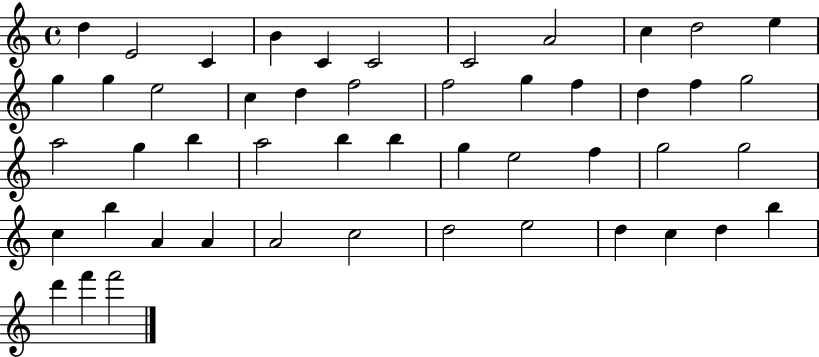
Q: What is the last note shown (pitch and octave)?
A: F6